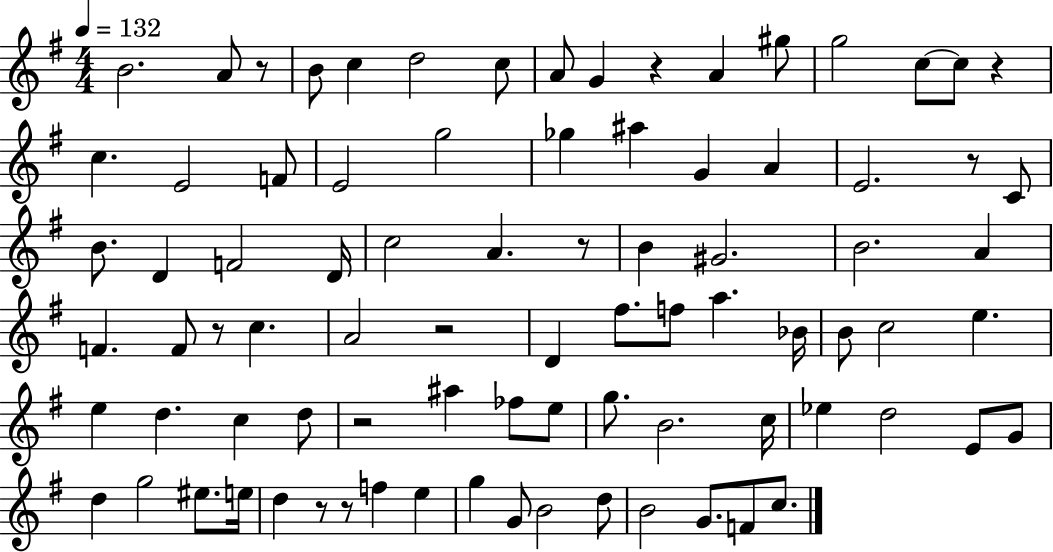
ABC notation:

X:1
T:
M:4/4
L:1/8
Q:1/4=132
K:G
B6 A z | B c2 d4 c | A G2 z2 A2 ^g | g4 c- c z2 |
c3 E4 =F | E4 g4 | _g2 ^a2 =G2 =A2 | E6 z C |
B3/2 D2 =F4 D/2 | c4 A3 z | B2 ^G6 | B6 A2 |
=F3 =F z c3 | A4 z4 | D2 f3/2 =f a3 _B/2 | B c4 e3 |
e2 d3 c2 d | z4 ^a2 _f e | g3/2 B6 c/2 | _e2 d4 =E G |
d2 g4 ^e3/2 =e/2 | d2 z z =f2 e2 | g2 G B4 d | B4 G3/2 =F c3/2 |]